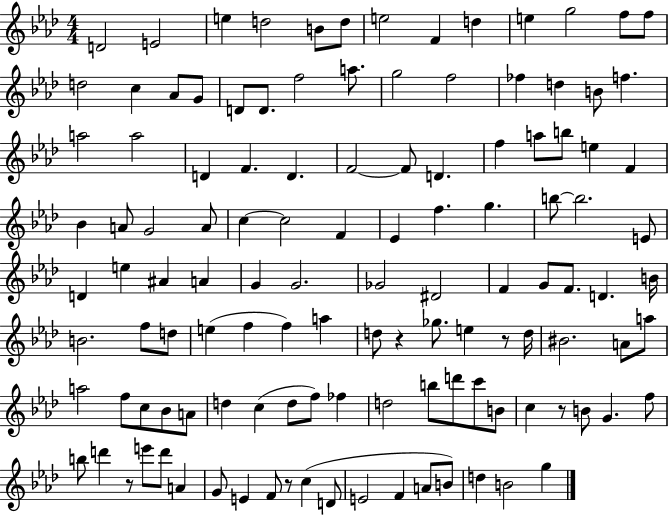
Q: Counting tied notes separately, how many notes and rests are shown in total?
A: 121